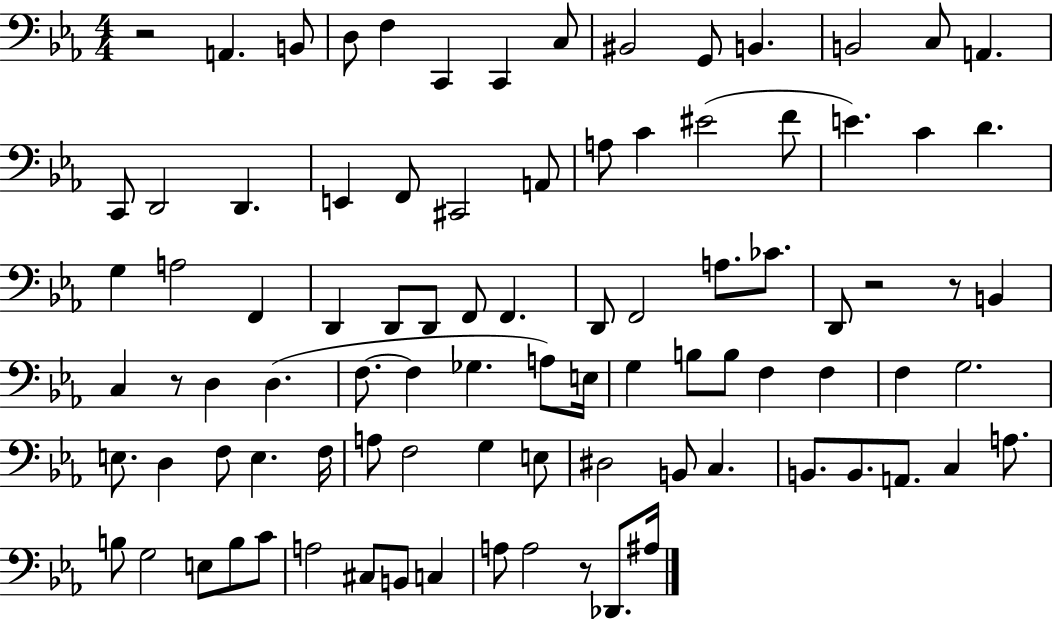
R/h A2/q. B2/e D3/e F3/q C2/q C2/q C3/e B#2/h G2/e B2/q. B2/h C3/e A2/q. C2/e D2/h D2/q. E2/q F2/e C#2/h A2/e A3/e C4/q E#4/h F4/e E4/q. C4/q D4/q. G3/q A3/h F2/q D2/q D2/e D2/e F2/e F2/q. D2/e F2/h A3/e. Cb4/e. D2/e R/h R/e B2/q C3/q R/e D3/q D3/q. F3/e. F3/q Gb3/q. A3/e E3/s G3/q B3/e B3/e F3/q F3/q F3/q G3/h. E3/e. D3/q F3/e E3/q. F3/s A3/e F3/h G3/q E3/e D#3/h B2/e C3/q. B2/e. B2/e. A2/e. C3/q A3/e. B3/e G3/h E3/e B3/e C4/e A3/h C#3/e B2/e C3/q A3/e A3/h R/e Db2/e. A#3/s